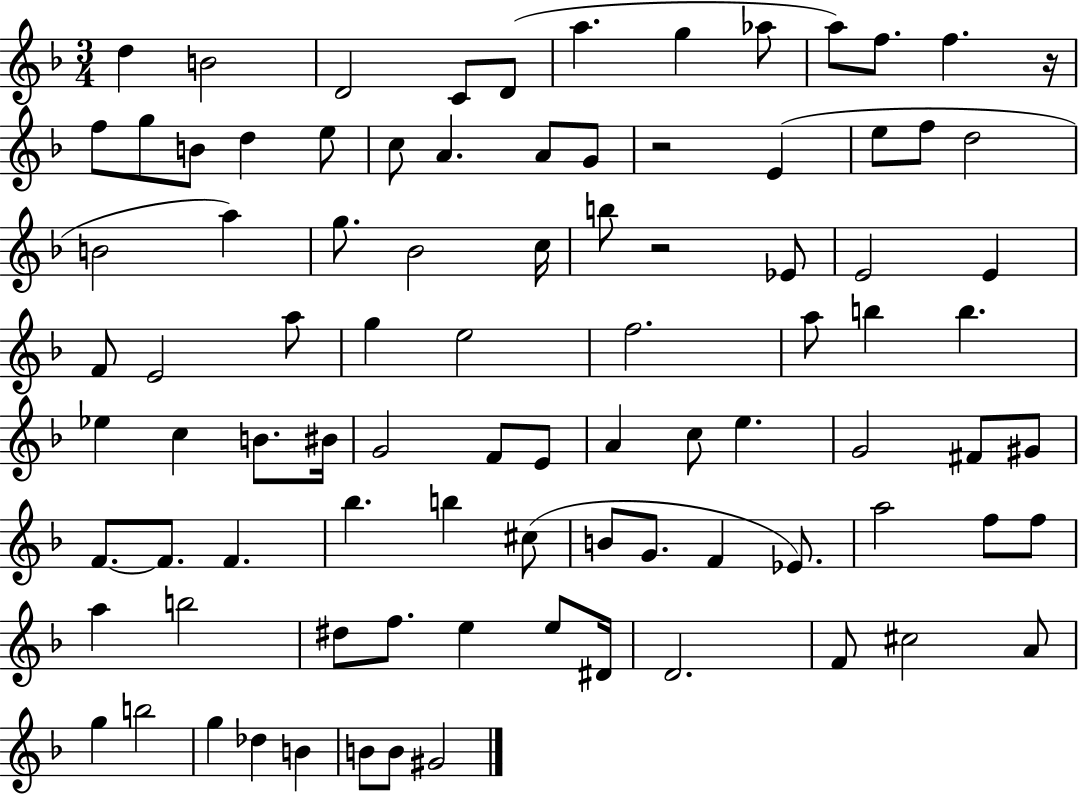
{
  \clef treble
  \numericTimeSignature
  \time 3/4
  \key f \major
  d''4 b'2 | d'2 c'8 d'8( | a''4. g''4 aes''8 | a''8) f''8. f''4. r16 | \break f''8 g''8 b'8 d''4 e''8 | c''8 a'4. a'8 g'8 | r2 e'4( | e''8 f''8 d''2 | \break b'2 a''4) | g''8. bes'2 c''16 | b''8 r2 ees'8 | e'2 e'4 | \break f'8 e'2 a''8 | g''4 e''2 | f''2. | a''8 b''4 b''4. | \break ees''4 c''4 b'8. bis'16 | g'2 f'8 e'8 | a'4 c''8 e''4. | g'2 fis'8 gis'8 | \break f'8.~ f'8. f'4. | bes''4. b''4 cis''8( | b'8 g'8. f'4 ees'8.) | a''2 f''8 f''8 | \break a''4 b''2 | dis''8 f''8. e''4 e''8 dis'16 | d'2. | f'8 cis''2 a'8 | \break g''4 b''2 | g''4 des''4 b'4 | b'8 b'8 gis'2 | \bar "|."
}